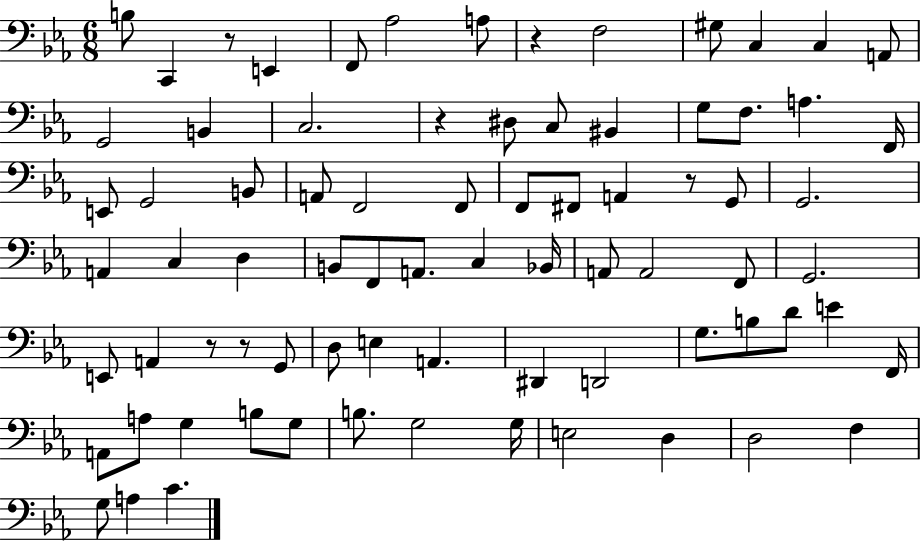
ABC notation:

X:1
T:
M:6/8
L:1/8
K:Eb clef=bass
=B, C,,2 z =E,,2 | F,, A,4 =A, | z2 F,4 | ^G, C,2 C,2 =A,, |
G,,4 =B,,2 | C,6 | z2 ^D, C, ^B,,2 | G, F,3/2 =A,3 F,,/2 |
=E,, G,,4 =B,, | =A,, F,,4 F,, | F,, ^F,, =A,,2 z G,, | G,,6 |
=A,,2 C,2 D,2 | =B,, F,, =A,,3/2 C,2 _B,,/2 | =A,, =A,,4 F,, | G,,6 |
=E,, =A,,2 z z G,, | D, =E,2 =A,,3 | ^D,,2 =D,,4 | G,3/2 =B, D =E2 F,,/2 |
=A,, =A, G,2 =B, G, | =B,3/2 G,4 G,/2 | =E,4 D,2 | D,4 F,2 |
G, =A,2 C3 |]